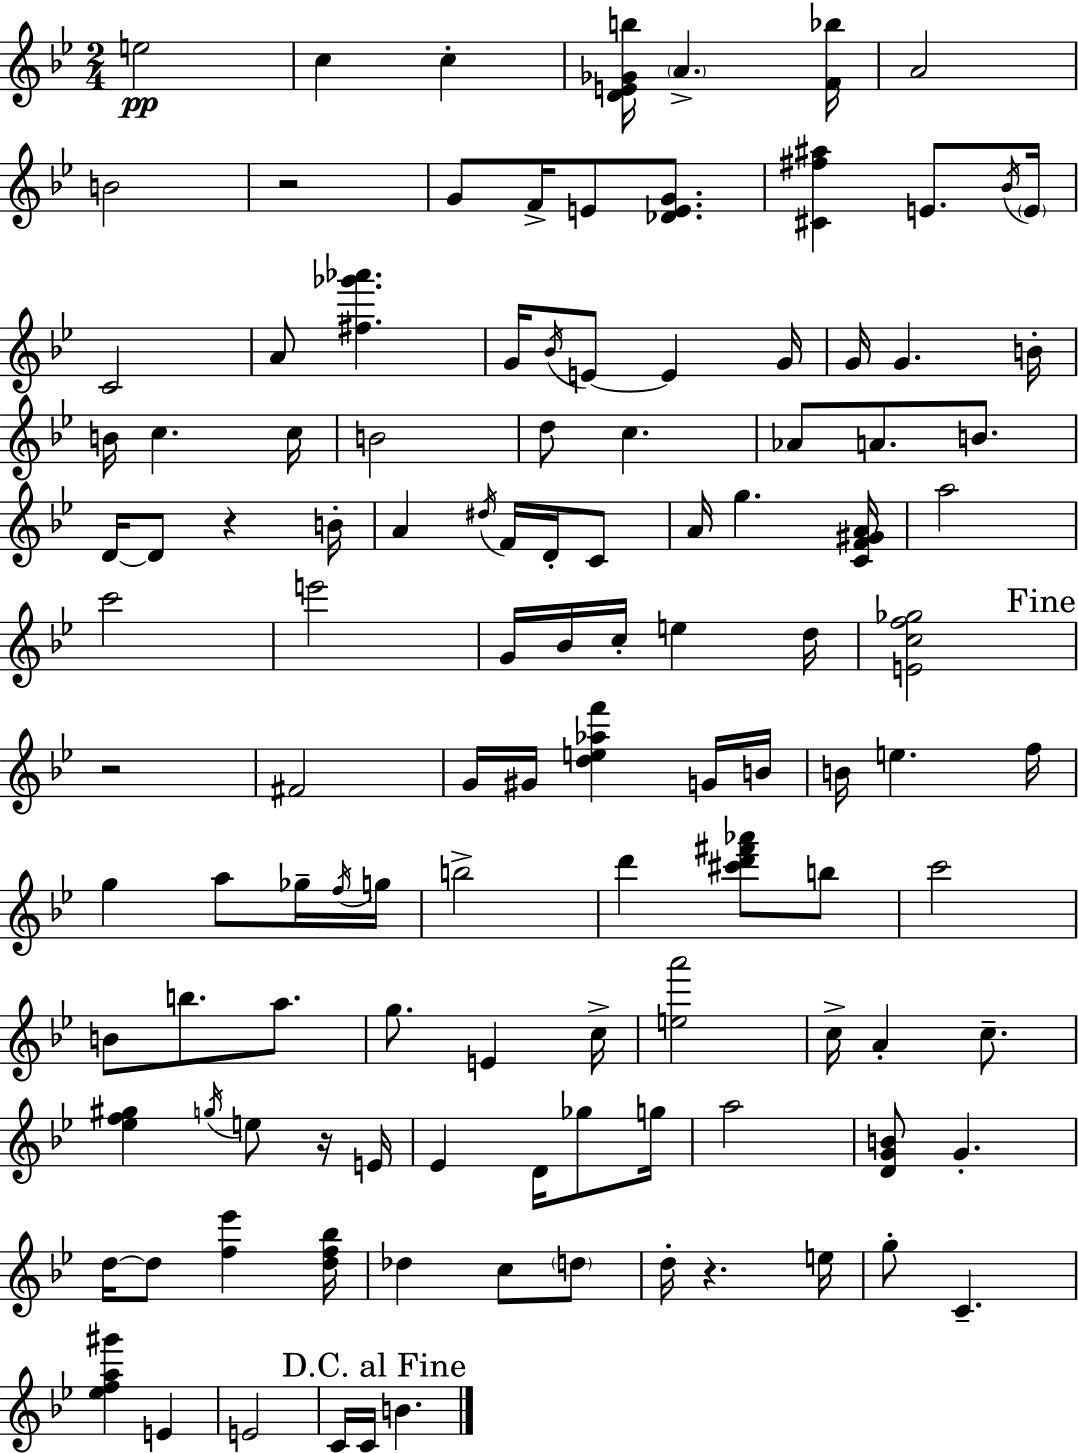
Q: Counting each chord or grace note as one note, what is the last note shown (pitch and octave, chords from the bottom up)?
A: B4